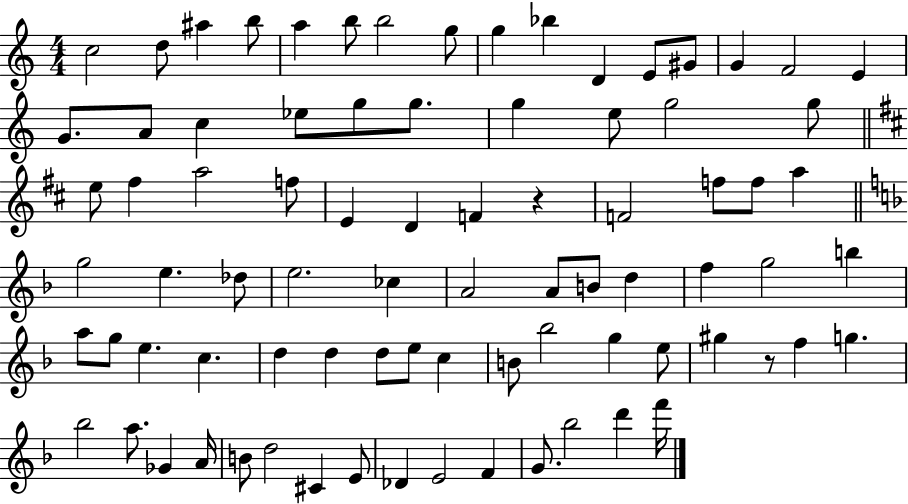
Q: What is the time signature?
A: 4/4